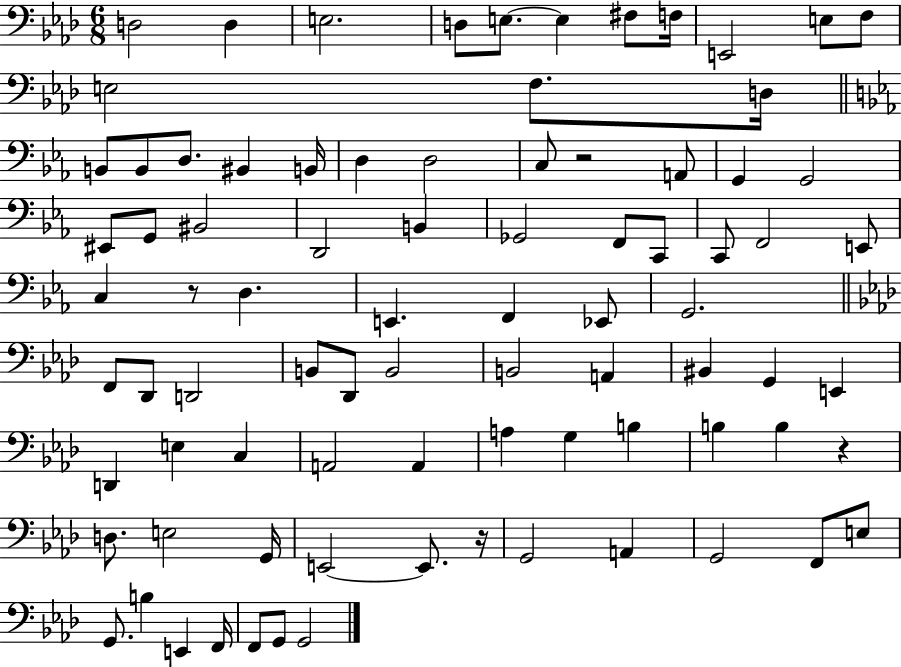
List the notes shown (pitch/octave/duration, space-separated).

D3/h D3/q E3/h. D3/e E3/e. E3/q F#3/e F3/s E2/h E3/e F3/e E3/h F3/e. D3/s B2/e B2/e D3/e. B#2/q B2/s D3/q D3/h C3/e R/h A2/e G2/q G2/h E#2/e G2/e B#2/h D2/h B2/q Gb2/h F2/e C2/e C2/e F2/h E2/e C3/q R/e D3/q. E2/q. F2/q Eb2/e G2/h. F2/e Db2/e D2/h B2/e Db2/e B2/h B2/h A2/q B#2/q G2/q E2/q D2/q E3/q C3/q A2/h A2/q A3/q G3/q B3/q B3/q B3/q R/q D3/e. E3/h G2/s E2/h E2/e. R/s G2/h A2/q G2/h F2/e E3/e G2/e. B3/q E2/q F2/s F2/e G2/e G2/h